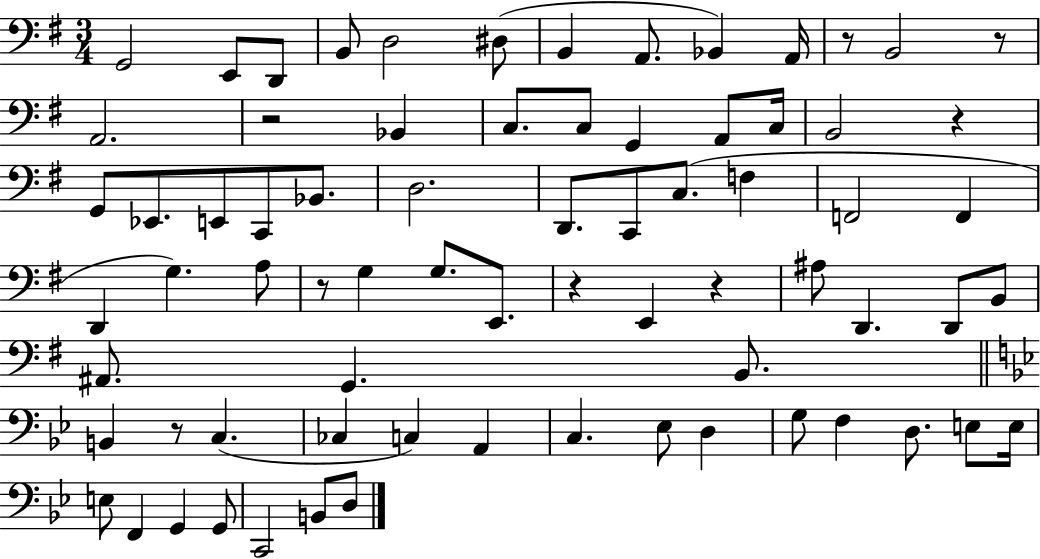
{
  \clef bass
  \numericTimeSignature
  \time 3/4
  \key g \major
  g,2 e,8 d,8 | b,8 d2 dis8( | b,4 a,8. bes,4) a,16 | r8 b,2 r8 | \break a,2. | r2 bes,4 | c8. c8 g,4 a,8 c16 | b,2 r4 | \break g,8 ees,8. e,8 c,8 bes,8. | d2. | d,8. c,8 c8.( f4 | f,2 f,4 | \break d,4 g4.) a8 | r8 g4 g8. e,8. | r4 e,4 r4 | ais8 d,4. d,8 b,8 | \break ais,8. g,4. b,8. | \bar "||" \break \key g \minor b,4 r8 c4.( | ces4 c4) a,4 | c4. ees8 d4 | g8 f4 d8. e8 e16 | \break e8 f,4 g,4 g,8 | c,2 b,8 d8 | \bar "|."
}